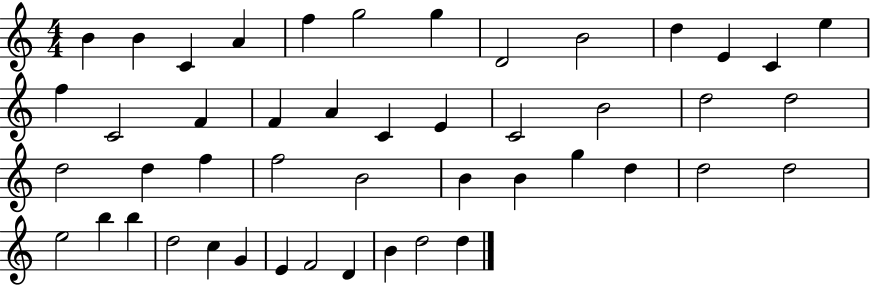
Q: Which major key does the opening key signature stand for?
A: C major